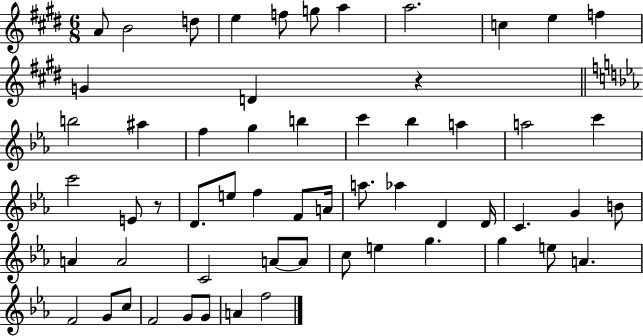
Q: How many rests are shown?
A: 2